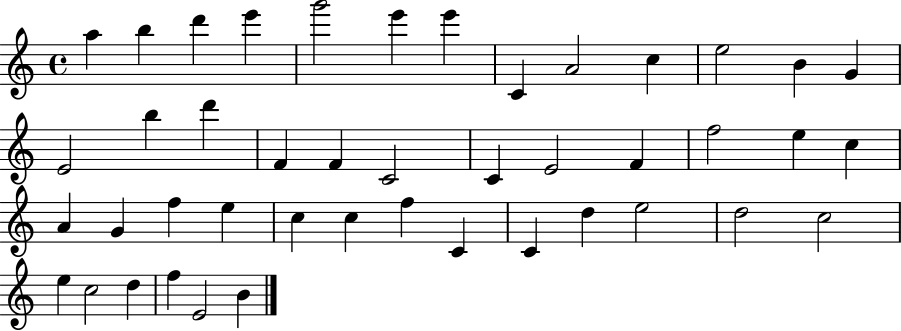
A5/q B5/q D6/q E6/q G6/h E6/q E6/q C4/q A4/h C5/q E5/h B4/q G4/q E4/h B5/q D6/q F4/q F4/q C4/h C4/q E4/h F4/q F5/h E5/q C5/q A4/q G4/q F5/q E5/q C5/q C5/q F5/q C4/q C4/q D5/q E5/h D5/h C5/h E5/q C5/h D5/q F5/q E4/h B4/q